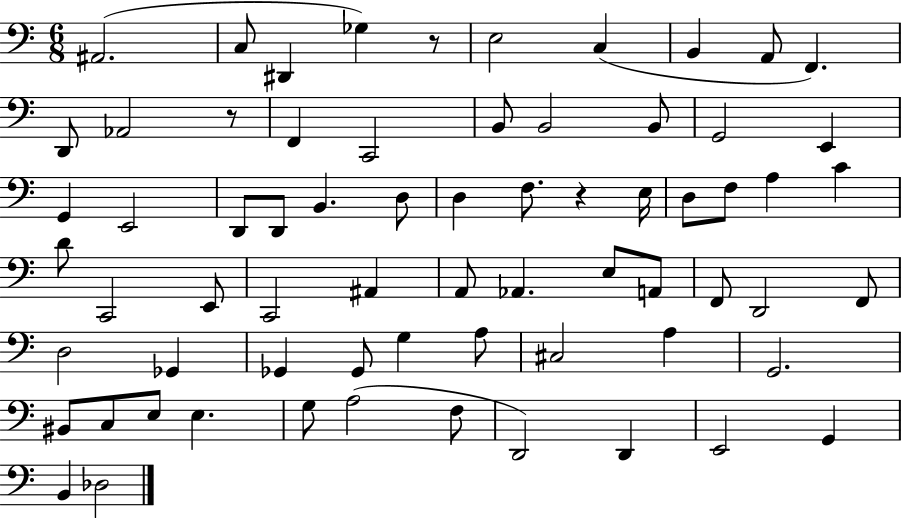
{
  \clef bass
  \numericTimeSignature
  \time 6/8
  \key c \major
  ais,2.( | c8 dis,4 ges4) r8 | e2 c4( | b,4 a,8 f,4.) | \break d,8 aes,2 r8 | f,4 c,2 | b,8 b,2 b,8 | g,2 e,4 | \break g,4 e,2 | d,8 d,8 b,4. d8 | d4 f8. r4 e16 | d8 f8 a4 c'4 | \break d'8 c,2 e,8 | c,2 ais,4 | a,8 aes,4. e8 a,8 | f,8 d,2 f,8 | \break d2 ges,4 | ges,4 ges,8 g4 a8 | cis2 a4 | g,2. | \break bis,8 c8 e8 e4. | g8 a2( f8 | d,2) d,4 | e,2 g,4 | \break b,4 des2 | \bar "|."
}